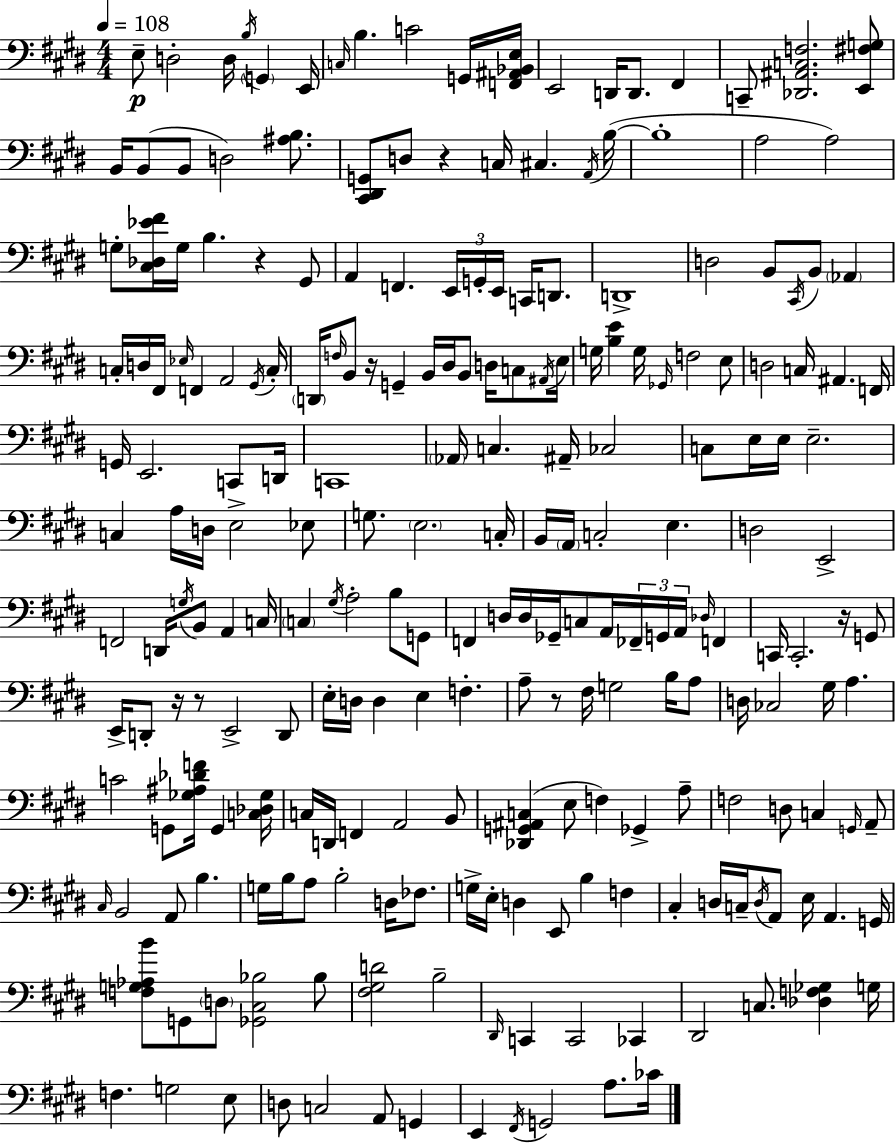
E3/e D3/h D3/s {B3/s} G2/q E2/s {C3/s} B3/q. C4/h G2/s [F2,A#2,Bb2,E3]/s E2/h D2/s D2/e. F#2/q C2/e [Db2,A#2,C3,F3]/h. [E2,F#3,G3]/e B2/s B2/e B2/e D3/h [A#3,B3]/e. [C#2,D#2,G2]/e D3/e R/q C3/s C#3/q. {A2/s} B3/s B3/w A3/h A3/h G3/e [C#3,Db3,Eb4,F#4]/s G3/s B3/q. R/q G#2/e A2/q F2/q. 3(E2/s G2/s E2/s) C2/s D2/e. D2/w D3/h B2/e {C#2/s} B2/e Ab2/q C3/s D3/s F#2/s {Eb3/s} F2/q A2/h {G#2/s} C3/s D2/s {F3/s} B2/e R/s G2/q B2/s D#3/s B2/e D3/s C3/e {A#2/s} E3/s G3/s [B3,E4]/q G3/s {Gb2/s} F3/h E3/e D3/h C3/s A#2/q. F2/s G2/s E2/h. C2/e D2/s C2/w Ab2/s C3/q. A#2/s Cb3/h C3/e E3/s E3/s E3/h. C3/q A3/s D3/s E3/h Eb3/e G3/e. E3/h. C3/s B2/s A2/s C3/h E3/q. D3/h E2/h F2/h D2/s {G3/s} B2/e A2/q C3/s C3/q {G#3/s} A3/h B3/e G2/e F2/q D3/s D3/s Gb2/s C3/e A2/s 3(Fb2/s G2/s A2/s) {Db3/s} F2/q C2/s C2/h. R/s G2/e E2/s D2/e R/s R/e E2/h D2/e E3/s D3/s D3/q E3/q F3/q. A3/e R/e F#3/s G3/h B3/s A3/e D3/s Cb3/h G#3/s A3/q. C4/h G2/e [Gb3,A#3,Db4,F4]/s G2/q [C3,Db3,Gb3]/s C3/s D2/s F2/q A2/h B2/e [Db2,G2,A#2,C3]/q E3/e F3/q Gb2/q A3/e F3/h D3/e C3/q {G2/s} A2/e {C#3/s} B2/h A2/e B3/q. G3/s B3/s A3/e B3/h D3/s Fb3/e. G3/s E3/s D3/q E2/e B3/q F3/q C#3/q D3/s C3/s {D3/s} A2/e E3/s A2/q. G2/s [F3,G3,Ab3,B4]/e G2/e D3/e [Gb2,C#3,Bb3]/h Bb3/e [F#3,G#3,D4]/h B3/h {D#2/s} C2/q C2/h Cb2/q D#2/h C3/e. [Db3,F3,Gb3]/q G3/s F3/q. G3/h E3/e D3/e C3/h A2/e G2/q E2/q {F#2/s} G2/h A3/e. Cb4/s